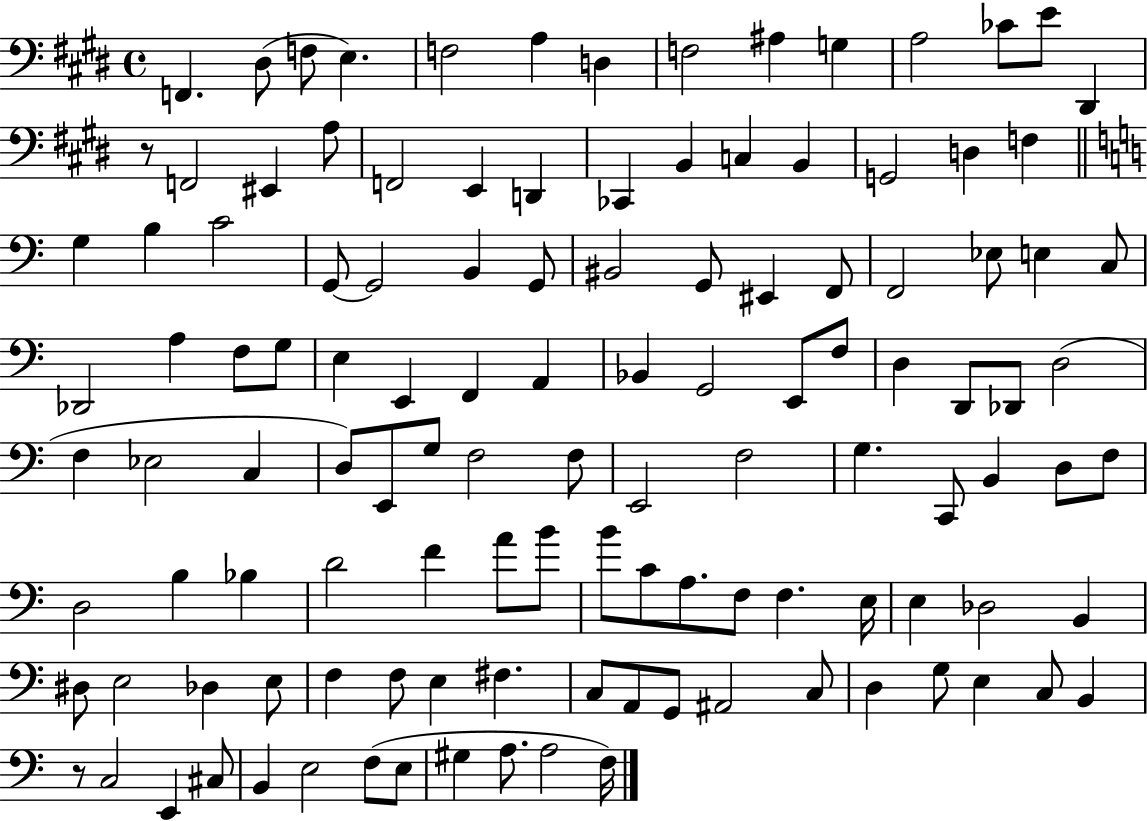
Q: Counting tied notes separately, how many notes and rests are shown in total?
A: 120